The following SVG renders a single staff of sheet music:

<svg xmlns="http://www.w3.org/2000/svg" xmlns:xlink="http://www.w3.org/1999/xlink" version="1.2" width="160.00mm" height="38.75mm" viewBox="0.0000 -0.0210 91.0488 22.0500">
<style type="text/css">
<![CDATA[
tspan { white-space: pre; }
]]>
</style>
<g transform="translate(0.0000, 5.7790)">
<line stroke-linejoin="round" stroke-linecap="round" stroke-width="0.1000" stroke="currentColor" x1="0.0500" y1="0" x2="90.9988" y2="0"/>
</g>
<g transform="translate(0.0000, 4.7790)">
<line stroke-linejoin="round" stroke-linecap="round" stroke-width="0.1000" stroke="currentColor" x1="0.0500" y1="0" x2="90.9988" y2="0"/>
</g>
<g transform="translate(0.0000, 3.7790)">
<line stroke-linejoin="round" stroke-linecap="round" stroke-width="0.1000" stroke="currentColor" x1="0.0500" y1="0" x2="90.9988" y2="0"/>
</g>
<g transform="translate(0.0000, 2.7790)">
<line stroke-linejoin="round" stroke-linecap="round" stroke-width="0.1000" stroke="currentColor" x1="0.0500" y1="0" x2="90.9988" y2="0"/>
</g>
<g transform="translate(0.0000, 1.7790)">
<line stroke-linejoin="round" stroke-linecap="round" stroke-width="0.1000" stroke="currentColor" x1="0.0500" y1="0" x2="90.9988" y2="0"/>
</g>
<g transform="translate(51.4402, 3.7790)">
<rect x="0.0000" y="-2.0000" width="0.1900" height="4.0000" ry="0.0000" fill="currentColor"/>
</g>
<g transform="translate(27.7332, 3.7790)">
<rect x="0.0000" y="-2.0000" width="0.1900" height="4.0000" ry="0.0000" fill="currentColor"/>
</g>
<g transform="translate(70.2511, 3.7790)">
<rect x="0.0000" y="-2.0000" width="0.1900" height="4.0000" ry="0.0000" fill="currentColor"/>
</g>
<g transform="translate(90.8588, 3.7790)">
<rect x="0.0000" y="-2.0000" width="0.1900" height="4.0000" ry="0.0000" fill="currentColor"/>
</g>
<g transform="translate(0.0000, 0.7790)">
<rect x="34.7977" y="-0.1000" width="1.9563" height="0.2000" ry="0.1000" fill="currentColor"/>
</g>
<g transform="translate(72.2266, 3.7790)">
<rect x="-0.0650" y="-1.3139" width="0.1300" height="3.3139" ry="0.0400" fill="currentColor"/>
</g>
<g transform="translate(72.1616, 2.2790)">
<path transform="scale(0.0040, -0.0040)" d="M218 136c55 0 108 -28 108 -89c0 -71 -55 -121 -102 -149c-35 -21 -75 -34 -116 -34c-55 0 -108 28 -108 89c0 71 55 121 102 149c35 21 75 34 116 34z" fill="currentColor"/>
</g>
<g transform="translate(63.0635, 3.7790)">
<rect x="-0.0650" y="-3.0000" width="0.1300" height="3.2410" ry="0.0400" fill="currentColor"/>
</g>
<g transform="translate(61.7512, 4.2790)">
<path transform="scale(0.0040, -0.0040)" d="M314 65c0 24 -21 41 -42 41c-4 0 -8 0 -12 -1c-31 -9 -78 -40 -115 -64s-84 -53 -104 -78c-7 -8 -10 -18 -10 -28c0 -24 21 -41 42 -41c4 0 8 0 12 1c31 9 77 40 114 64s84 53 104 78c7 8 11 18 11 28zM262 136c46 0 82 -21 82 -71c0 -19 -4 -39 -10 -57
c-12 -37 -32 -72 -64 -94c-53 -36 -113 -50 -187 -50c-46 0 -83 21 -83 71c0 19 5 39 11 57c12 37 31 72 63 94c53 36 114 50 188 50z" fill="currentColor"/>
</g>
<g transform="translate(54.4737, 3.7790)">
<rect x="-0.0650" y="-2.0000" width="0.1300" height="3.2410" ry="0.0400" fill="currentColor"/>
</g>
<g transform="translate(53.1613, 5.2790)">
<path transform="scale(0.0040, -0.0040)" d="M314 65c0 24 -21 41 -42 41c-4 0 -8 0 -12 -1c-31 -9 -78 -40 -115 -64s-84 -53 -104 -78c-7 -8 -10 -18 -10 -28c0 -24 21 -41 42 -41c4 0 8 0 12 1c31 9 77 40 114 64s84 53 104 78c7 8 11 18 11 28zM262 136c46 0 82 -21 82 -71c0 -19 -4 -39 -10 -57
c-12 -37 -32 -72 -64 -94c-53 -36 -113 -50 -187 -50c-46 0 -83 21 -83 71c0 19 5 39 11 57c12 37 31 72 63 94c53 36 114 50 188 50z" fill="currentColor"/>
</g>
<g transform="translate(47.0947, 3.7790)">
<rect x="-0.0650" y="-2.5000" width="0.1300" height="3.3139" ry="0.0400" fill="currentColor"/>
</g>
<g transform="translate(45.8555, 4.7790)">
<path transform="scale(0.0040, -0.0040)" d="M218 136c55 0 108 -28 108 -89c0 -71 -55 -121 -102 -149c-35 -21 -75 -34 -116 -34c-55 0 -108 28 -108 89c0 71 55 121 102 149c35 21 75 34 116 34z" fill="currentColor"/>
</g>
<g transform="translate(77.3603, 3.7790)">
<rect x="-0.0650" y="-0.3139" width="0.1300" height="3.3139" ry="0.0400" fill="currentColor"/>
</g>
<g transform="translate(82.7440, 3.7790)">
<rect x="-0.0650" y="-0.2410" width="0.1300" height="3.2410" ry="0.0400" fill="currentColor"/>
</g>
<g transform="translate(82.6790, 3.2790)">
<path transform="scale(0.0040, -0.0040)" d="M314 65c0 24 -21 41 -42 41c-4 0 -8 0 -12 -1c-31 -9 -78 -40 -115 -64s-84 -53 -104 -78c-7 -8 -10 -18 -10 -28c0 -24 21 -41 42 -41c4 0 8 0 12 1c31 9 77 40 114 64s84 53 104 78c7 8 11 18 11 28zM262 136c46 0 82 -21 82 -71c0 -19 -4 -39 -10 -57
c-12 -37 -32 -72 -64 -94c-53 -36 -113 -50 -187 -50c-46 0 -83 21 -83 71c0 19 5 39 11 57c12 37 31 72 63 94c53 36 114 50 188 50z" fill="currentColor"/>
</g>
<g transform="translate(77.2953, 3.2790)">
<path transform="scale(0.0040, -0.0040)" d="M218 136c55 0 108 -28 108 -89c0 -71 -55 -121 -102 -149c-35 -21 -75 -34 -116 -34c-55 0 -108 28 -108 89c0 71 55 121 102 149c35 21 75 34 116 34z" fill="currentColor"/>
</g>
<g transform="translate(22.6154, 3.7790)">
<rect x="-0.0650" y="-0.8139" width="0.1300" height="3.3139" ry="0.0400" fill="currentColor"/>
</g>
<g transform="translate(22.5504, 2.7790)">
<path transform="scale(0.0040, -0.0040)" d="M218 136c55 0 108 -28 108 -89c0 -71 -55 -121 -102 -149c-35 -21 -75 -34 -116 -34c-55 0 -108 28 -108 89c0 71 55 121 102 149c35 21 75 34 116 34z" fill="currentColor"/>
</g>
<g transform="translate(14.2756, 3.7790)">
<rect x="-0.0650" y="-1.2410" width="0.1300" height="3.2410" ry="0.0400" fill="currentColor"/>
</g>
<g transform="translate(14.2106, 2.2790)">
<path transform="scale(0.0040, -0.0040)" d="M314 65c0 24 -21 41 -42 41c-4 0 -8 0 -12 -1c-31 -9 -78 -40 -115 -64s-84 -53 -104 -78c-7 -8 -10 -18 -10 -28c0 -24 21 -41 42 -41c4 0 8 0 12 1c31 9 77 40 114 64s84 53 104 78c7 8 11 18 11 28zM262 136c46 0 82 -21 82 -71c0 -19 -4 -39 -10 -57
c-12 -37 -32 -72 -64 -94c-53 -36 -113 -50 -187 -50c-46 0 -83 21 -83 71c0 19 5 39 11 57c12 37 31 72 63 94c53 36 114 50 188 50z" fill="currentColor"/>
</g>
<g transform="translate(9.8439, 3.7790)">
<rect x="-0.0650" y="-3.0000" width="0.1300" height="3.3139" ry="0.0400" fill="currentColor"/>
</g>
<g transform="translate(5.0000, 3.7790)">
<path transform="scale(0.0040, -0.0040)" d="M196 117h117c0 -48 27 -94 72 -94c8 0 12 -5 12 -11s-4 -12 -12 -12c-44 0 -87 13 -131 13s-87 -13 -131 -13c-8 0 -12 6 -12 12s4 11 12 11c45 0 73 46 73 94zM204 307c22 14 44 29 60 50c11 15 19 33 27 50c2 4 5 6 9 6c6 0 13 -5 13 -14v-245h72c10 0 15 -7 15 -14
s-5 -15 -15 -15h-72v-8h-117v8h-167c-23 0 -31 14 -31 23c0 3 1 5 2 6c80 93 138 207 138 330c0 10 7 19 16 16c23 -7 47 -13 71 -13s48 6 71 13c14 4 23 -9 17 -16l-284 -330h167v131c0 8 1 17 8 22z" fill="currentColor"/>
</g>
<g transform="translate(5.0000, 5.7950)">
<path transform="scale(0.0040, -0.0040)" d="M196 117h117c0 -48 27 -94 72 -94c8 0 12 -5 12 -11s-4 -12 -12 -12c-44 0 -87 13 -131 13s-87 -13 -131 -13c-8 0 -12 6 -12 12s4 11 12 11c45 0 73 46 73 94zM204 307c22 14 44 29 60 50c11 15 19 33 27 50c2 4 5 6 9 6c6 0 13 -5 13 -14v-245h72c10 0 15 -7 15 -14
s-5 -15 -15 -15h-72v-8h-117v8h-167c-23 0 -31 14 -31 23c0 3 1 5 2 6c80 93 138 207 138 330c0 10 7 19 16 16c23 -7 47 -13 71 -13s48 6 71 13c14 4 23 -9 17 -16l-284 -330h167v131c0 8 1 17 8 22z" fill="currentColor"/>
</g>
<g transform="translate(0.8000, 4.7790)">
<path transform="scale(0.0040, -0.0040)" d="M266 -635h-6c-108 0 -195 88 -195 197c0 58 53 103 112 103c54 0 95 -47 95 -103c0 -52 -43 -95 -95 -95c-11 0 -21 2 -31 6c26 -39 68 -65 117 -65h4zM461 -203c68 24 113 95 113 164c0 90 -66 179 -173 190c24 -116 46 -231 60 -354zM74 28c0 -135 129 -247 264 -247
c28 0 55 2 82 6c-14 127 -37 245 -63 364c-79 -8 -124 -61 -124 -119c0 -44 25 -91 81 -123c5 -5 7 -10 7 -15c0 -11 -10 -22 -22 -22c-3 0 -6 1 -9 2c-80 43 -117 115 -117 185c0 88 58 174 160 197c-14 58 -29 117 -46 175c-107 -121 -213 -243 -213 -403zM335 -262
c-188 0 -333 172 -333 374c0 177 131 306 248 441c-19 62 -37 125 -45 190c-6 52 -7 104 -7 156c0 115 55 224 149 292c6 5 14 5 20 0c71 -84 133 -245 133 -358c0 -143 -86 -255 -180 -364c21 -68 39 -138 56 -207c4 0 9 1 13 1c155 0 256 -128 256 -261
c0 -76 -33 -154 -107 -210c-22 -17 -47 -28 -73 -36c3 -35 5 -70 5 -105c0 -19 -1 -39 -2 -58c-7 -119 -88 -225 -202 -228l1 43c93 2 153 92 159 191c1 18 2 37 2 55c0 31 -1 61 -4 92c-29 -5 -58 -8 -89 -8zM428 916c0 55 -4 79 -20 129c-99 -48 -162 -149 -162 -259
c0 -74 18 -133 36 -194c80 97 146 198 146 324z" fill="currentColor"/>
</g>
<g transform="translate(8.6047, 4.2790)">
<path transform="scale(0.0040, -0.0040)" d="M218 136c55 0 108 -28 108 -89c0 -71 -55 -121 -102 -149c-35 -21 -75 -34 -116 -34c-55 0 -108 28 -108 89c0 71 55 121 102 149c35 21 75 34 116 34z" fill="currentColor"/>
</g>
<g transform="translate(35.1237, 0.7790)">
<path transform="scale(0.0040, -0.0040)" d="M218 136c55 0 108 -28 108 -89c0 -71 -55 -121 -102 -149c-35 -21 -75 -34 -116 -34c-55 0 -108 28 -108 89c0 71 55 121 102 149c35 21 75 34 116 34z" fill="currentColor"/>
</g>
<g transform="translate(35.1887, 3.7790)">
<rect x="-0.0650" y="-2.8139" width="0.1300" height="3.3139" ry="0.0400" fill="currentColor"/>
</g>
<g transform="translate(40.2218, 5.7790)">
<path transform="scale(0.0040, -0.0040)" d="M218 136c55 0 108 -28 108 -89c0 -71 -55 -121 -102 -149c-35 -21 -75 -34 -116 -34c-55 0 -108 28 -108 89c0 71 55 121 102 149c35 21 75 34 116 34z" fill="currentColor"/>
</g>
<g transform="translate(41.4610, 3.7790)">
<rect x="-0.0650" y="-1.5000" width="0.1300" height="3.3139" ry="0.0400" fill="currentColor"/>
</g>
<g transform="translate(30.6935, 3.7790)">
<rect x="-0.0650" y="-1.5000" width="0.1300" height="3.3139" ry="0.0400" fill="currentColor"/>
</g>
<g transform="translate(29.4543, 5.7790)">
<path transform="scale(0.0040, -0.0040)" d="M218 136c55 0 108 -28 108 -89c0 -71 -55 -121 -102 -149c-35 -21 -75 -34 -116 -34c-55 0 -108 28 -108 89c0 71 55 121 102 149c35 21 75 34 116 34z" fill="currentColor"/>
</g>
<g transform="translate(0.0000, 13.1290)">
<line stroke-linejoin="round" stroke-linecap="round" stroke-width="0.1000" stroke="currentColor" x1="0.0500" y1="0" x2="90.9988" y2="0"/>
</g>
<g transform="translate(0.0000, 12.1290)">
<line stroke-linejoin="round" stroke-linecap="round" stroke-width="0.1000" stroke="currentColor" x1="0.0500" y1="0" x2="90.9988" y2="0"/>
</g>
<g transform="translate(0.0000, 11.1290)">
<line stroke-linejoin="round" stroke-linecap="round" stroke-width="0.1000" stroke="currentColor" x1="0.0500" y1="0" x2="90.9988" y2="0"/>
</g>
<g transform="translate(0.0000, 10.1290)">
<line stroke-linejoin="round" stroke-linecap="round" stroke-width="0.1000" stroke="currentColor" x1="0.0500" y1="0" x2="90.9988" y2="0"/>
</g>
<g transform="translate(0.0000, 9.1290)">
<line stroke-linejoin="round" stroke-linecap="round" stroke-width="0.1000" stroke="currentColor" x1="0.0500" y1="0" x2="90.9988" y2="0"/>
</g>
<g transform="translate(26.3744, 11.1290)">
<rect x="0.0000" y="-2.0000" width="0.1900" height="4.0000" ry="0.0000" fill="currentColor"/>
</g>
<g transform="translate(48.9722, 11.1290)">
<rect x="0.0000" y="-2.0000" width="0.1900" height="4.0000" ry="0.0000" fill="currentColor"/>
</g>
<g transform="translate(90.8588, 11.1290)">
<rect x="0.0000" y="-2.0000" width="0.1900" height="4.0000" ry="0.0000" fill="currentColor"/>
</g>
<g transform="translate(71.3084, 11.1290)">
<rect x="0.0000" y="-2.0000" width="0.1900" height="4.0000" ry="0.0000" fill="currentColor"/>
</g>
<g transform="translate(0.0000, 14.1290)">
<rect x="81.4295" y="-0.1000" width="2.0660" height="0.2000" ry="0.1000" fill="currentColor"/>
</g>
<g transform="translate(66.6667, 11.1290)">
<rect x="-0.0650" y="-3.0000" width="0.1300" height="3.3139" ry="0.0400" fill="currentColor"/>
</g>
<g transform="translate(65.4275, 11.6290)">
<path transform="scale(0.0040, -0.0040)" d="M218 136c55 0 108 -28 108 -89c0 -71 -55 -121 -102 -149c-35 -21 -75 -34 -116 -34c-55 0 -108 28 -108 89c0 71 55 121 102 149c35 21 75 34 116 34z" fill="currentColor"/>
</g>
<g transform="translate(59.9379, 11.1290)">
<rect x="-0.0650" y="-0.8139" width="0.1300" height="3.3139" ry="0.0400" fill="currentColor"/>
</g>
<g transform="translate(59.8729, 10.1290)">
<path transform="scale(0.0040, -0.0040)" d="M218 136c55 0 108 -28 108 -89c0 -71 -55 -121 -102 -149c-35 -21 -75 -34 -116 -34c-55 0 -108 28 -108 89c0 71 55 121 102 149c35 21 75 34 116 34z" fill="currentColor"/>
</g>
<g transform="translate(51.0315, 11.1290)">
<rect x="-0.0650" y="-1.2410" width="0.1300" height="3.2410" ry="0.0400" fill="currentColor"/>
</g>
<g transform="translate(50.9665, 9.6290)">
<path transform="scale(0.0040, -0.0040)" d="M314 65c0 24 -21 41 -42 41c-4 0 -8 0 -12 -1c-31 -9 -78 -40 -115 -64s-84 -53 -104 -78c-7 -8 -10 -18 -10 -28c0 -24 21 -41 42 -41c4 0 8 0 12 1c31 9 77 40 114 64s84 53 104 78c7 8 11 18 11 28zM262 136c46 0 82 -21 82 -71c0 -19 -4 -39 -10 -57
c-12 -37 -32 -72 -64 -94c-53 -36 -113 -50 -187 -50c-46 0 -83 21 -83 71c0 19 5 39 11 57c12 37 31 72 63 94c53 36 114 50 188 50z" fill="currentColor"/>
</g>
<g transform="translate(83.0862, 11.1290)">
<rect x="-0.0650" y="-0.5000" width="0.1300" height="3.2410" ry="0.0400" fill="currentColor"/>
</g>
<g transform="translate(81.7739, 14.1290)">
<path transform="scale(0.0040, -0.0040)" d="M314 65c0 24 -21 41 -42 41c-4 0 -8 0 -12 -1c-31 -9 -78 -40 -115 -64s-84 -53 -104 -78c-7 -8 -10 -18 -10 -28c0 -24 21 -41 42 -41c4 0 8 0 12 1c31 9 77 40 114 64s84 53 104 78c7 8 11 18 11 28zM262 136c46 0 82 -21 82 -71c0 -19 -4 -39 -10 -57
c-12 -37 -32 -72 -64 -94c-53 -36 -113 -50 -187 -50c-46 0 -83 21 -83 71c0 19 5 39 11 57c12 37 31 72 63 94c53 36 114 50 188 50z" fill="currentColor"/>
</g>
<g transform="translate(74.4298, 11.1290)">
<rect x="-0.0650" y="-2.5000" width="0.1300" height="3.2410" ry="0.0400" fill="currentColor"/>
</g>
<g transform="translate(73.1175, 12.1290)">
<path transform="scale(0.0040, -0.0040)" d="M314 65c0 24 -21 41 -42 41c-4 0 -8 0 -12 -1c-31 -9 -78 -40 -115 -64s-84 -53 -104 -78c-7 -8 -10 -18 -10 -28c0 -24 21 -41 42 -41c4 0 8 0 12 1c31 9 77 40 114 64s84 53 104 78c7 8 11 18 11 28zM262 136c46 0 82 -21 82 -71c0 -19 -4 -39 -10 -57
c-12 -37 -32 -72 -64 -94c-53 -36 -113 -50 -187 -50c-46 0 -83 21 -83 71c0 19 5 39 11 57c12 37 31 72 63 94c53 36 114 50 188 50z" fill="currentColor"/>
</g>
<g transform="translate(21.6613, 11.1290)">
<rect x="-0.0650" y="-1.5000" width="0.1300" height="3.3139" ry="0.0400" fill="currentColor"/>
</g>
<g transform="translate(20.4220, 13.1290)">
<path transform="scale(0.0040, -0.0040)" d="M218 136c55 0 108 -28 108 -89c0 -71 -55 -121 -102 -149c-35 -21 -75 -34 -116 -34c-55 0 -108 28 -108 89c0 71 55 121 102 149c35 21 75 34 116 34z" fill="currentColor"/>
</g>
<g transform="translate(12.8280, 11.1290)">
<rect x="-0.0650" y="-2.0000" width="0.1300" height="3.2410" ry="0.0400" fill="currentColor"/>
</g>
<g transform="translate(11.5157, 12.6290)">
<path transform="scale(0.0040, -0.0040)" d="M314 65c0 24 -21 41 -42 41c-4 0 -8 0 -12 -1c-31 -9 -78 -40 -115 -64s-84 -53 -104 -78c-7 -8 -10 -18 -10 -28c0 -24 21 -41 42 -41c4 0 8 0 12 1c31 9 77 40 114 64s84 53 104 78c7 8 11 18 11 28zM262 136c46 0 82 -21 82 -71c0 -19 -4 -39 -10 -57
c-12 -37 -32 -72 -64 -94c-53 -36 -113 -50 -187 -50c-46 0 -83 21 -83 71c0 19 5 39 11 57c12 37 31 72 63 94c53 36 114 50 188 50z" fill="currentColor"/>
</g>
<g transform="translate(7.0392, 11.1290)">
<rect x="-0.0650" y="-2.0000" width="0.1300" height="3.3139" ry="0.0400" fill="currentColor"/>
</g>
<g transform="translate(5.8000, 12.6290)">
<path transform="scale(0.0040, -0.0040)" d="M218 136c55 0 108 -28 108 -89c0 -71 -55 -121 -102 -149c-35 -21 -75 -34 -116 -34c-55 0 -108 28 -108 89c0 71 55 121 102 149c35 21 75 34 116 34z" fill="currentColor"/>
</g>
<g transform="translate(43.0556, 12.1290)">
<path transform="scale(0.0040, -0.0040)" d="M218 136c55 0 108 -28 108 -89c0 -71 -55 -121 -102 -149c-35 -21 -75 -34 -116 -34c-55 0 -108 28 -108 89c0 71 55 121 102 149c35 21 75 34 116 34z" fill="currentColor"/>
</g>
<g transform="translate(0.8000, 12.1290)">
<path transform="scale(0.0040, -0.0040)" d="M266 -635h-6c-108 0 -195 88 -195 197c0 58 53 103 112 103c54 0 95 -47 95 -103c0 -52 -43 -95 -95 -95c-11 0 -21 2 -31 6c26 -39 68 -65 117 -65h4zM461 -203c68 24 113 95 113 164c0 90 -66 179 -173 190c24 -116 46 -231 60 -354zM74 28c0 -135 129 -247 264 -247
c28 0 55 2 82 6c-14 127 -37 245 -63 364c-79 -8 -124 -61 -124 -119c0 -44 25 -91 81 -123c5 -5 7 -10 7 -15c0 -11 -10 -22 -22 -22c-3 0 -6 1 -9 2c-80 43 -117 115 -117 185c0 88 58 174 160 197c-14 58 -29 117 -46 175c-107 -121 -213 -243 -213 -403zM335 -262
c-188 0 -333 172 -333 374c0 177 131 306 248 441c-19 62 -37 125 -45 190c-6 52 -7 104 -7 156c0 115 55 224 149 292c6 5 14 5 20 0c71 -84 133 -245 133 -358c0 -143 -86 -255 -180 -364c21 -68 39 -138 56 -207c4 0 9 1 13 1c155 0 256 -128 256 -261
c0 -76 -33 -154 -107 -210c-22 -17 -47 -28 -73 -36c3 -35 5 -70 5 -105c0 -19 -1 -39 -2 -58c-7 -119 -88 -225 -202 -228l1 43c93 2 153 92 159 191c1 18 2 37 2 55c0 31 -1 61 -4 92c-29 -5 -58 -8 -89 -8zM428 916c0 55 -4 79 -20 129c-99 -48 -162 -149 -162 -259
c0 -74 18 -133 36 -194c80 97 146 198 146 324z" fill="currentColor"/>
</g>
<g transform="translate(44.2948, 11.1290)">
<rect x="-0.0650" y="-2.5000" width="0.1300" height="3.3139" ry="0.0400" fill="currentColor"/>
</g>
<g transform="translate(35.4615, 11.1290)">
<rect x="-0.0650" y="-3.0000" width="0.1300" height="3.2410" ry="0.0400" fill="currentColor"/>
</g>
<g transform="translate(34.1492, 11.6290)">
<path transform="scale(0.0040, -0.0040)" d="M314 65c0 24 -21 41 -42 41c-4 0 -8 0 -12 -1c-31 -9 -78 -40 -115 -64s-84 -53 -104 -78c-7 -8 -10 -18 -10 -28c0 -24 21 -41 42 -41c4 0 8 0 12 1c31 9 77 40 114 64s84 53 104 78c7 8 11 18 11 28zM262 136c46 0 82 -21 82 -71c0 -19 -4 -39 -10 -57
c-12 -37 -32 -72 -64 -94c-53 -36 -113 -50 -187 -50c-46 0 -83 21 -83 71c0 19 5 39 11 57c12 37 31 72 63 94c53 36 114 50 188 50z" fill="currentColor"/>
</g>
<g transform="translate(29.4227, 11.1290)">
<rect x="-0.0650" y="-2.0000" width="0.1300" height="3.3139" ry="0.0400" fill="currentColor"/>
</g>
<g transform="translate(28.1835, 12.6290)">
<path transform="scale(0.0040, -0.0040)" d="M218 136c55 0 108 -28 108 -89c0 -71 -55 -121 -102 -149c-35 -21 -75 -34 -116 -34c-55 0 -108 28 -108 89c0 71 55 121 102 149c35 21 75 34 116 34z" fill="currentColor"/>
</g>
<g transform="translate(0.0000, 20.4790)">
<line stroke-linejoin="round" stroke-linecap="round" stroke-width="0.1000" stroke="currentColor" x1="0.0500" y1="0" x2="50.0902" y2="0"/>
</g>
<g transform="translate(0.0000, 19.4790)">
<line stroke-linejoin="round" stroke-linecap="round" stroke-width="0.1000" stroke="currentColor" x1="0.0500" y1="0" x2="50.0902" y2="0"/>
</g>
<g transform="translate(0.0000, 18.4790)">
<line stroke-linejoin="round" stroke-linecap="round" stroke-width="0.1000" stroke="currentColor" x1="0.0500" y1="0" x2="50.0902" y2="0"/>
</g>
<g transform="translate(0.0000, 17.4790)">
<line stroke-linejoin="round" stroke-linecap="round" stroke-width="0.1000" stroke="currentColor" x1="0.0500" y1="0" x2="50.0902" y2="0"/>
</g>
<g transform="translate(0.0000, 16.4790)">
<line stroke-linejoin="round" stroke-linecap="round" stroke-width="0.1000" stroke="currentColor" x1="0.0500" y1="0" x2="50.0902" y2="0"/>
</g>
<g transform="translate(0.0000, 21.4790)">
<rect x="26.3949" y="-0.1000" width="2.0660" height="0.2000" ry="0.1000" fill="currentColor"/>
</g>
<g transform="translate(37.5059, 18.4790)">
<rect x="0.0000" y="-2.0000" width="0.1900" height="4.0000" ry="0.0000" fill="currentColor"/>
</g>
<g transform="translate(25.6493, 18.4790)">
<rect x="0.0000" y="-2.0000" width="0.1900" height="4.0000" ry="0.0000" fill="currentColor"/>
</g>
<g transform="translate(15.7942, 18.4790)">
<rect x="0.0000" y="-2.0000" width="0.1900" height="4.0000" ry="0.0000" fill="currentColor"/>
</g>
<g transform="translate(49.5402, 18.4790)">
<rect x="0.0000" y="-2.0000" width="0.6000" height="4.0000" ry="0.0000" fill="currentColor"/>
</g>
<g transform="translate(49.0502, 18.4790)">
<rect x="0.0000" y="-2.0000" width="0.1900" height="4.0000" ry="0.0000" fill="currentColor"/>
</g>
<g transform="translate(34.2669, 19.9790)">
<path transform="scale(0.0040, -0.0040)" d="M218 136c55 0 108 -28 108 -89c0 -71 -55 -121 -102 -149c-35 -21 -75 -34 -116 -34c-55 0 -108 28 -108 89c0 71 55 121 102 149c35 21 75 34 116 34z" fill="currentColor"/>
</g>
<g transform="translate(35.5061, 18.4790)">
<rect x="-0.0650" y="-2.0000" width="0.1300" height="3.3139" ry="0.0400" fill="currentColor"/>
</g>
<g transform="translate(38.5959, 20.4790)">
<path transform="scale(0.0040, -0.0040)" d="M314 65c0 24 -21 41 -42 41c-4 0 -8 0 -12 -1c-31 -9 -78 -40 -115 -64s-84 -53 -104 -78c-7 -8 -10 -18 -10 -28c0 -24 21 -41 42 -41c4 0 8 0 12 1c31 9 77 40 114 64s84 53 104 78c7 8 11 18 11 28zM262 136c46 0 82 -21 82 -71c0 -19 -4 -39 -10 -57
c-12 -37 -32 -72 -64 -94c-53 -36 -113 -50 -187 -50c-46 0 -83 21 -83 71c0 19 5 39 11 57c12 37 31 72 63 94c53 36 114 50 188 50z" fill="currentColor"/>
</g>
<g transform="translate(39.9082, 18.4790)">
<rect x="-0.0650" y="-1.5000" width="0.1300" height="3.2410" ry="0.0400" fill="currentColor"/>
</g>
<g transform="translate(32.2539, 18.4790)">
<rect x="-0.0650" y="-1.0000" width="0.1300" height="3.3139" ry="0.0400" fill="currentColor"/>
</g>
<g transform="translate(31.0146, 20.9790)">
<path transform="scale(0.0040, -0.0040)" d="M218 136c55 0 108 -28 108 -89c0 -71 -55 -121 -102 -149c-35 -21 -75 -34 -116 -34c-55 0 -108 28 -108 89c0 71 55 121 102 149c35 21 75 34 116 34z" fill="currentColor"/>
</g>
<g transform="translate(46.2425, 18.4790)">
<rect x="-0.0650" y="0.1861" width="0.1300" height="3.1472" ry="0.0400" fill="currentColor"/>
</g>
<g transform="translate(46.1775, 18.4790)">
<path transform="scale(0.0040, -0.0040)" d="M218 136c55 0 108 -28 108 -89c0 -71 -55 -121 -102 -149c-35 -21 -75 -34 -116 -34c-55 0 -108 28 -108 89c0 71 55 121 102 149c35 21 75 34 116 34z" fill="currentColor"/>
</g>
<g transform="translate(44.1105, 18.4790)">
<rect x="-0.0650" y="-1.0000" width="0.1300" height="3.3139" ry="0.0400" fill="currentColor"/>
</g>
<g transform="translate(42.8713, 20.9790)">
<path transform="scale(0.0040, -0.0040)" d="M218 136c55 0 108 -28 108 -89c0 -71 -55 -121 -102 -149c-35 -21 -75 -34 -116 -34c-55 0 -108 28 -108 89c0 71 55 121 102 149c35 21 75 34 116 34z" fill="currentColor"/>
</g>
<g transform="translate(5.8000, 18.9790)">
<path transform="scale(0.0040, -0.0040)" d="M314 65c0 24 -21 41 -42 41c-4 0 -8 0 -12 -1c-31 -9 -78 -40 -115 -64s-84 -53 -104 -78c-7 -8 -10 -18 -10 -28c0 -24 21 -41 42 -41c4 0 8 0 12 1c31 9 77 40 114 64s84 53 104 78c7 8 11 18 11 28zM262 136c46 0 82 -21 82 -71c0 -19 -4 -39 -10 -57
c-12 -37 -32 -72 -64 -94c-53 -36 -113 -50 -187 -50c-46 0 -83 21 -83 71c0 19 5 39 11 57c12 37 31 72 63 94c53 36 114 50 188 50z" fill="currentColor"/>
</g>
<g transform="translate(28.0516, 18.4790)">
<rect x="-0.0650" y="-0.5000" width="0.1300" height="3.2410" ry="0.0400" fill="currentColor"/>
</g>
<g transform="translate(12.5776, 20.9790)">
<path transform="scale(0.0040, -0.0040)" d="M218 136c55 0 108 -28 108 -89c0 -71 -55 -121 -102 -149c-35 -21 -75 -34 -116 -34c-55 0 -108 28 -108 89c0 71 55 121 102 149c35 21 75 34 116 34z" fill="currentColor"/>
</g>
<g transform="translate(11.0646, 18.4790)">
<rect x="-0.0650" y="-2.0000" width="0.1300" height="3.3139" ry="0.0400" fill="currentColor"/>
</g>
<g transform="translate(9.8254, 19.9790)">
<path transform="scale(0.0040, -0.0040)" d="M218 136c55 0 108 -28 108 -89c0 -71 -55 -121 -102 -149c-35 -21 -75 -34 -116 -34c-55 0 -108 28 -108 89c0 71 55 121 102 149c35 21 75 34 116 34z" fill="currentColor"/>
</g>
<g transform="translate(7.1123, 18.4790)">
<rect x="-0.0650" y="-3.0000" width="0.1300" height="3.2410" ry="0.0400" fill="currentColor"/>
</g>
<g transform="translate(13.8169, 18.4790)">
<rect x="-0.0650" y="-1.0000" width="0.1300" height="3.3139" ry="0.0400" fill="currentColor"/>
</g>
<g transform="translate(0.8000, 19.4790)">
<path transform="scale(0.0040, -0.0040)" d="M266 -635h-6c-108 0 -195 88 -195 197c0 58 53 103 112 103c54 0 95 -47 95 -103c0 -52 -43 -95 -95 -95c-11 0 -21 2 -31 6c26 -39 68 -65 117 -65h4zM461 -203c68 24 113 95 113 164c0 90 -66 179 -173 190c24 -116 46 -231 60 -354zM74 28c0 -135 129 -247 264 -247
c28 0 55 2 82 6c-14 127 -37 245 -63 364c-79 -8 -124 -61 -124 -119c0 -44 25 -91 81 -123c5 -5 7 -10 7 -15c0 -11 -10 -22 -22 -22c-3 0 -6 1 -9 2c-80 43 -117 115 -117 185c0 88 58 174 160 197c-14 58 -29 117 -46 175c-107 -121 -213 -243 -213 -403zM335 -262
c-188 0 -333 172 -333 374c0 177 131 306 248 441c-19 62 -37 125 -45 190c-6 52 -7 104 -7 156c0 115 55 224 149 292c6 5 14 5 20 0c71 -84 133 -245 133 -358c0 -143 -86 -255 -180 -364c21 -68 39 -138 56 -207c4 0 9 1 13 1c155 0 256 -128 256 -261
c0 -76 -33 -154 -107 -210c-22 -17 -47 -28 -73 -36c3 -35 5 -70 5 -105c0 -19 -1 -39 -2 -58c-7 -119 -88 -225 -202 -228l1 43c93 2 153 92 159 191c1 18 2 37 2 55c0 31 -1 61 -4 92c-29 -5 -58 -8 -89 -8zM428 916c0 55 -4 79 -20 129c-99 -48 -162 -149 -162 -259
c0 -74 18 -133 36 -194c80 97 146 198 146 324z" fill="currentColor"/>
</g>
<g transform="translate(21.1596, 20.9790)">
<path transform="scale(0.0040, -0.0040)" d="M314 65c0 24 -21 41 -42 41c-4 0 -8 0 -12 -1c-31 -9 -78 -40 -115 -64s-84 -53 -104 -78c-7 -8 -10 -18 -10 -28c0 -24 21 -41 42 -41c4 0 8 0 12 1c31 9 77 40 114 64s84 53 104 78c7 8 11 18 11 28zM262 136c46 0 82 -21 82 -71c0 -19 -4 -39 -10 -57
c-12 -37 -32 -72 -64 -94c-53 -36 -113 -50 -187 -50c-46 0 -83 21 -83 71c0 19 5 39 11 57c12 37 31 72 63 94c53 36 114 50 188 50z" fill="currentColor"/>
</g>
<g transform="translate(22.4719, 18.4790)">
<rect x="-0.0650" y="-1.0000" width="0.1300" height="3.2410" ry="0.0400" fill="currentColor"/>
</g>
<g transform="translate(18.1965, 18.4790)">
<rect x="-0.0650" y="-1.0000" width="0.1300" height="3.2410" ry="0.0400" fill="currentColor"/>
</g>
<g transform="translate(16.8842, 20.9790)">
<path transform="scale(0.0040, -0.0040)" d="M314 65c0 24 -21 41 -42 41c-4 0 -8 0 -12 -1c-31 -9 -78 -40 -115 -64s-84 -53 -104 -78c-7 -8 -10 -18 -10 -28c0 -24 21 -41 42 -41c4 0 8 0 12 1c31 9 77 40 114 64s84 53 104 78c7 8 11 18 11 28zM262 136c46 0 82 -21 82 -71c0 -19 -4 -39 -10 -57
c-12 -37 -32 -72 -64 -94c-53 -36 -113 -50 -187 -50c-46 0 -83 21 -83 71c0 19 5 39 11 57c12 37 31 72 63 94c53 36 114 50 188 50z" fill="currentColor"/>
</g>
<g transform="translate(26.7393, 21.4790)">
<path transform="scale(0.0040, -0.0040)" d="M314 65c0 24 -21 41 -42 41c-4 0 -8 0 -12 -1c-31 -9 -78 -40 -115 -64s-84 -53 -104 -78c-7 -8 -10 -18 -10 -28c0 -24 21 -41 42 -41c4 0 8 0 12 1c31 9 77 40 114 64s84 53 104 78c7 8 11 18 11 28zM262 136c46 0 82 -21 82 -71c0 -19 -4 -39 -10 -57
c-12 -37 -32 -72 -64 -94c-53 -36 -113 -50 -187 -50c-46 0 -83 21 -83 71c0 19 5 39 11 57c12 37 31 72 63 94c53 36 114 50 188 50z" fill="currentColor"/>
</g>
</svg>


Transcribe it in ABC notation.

X:1
T:
M:4/4
L:1/8
K:C
A2 e4 d2 | E2 a2 E2 G2 | F4 A4 | e2 c2 c4 |
F2 F4 E2 | F2 A4 G2 | e4 d2 A2 | G4 C4 |
A4 F2 D2 | D4 D4 | C4 D2 F2 | E4 D2 B2 |]